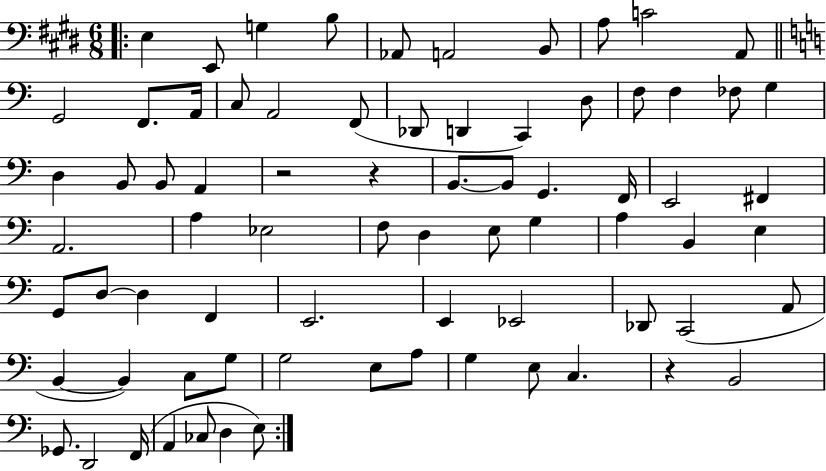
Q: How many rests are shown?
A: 3